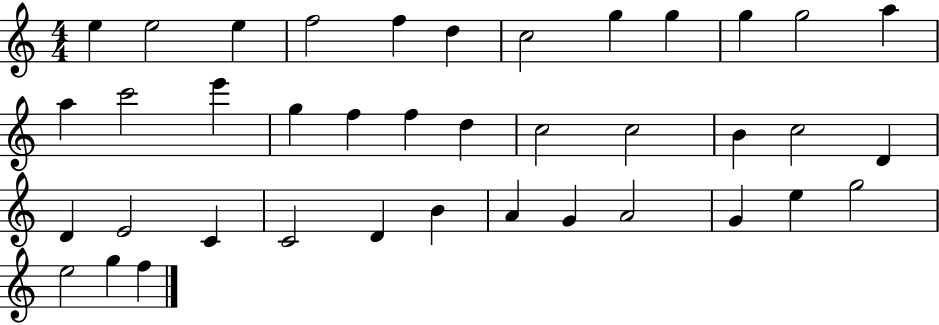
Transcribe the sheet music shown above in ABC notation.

X:1
T:
M:4/4
L:1/8
K:C
e2 e4 e2 | f4 f2 d2 | c4 g2 g2 | g2 g4 a2 |
a2 c'4 e'2 | g2 f2 f2 d2 | c4 c4 | B2 c4 D2 |
D2 E4 C2 | C4 D2 B2 | A2 G2 A4 | G2 e2 g4 |
e4 g2 f2 |]